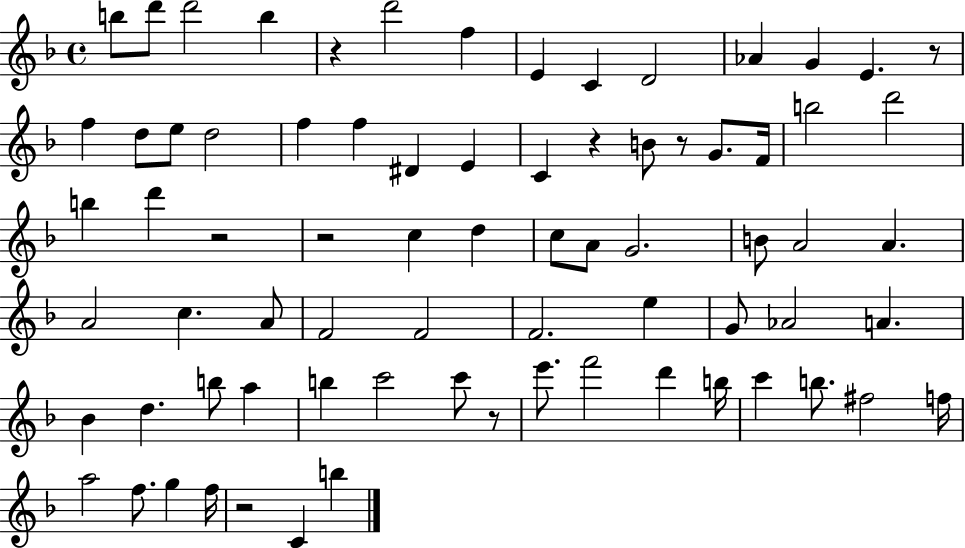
B5/e D6/e D6/h B5/q R/q D6/h F5/q E4/q C4/q D4/h Ab4/q G4/q E4/q. R/e F5/q D5/e E5/e D5/h F5/q F5/q D#4/q E4/q C4/q R/q B4/e R/e G4/e. F4/s B5/h D6/h B5/q D6/q R/h R/h C5/q D5/q C5/e A4/e G4/h. B4/e A4/h A4/q. A4/h C5/q. A4/e F4/h F4/h F4/h. E5/q G4/e Ab4/h A4/q. Bb4/q D5/q. B5/e A5/q B5/q C6/h C6/e R/e E6/e. F6/h D6/q B5/s C6/q B5/e. F#5/h F5/s A5/h F5/e. G5/q F5/s R/h C4/q B5/q